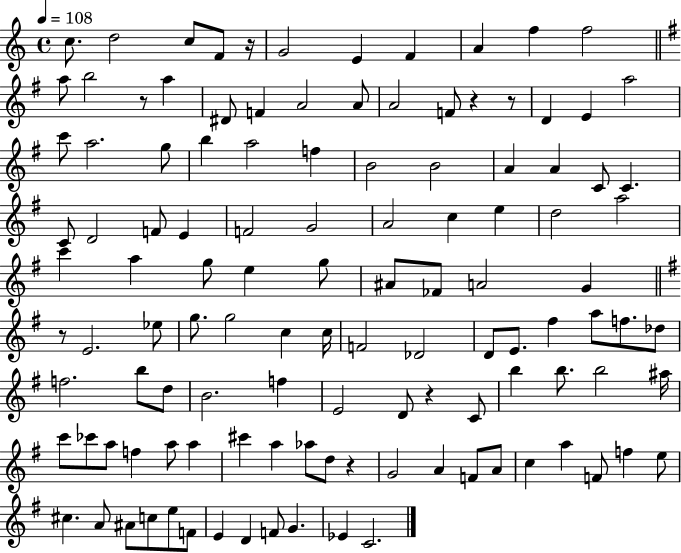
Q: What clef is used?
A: treble